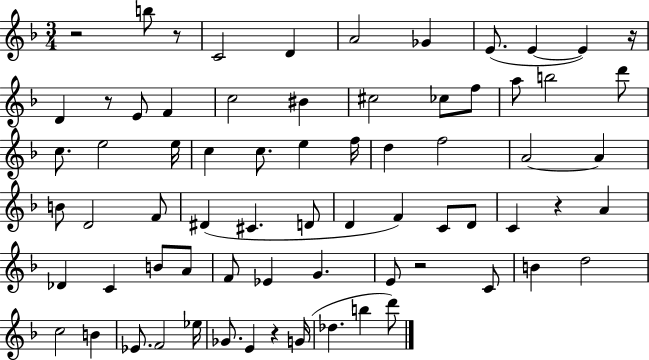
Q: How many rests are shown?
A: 7